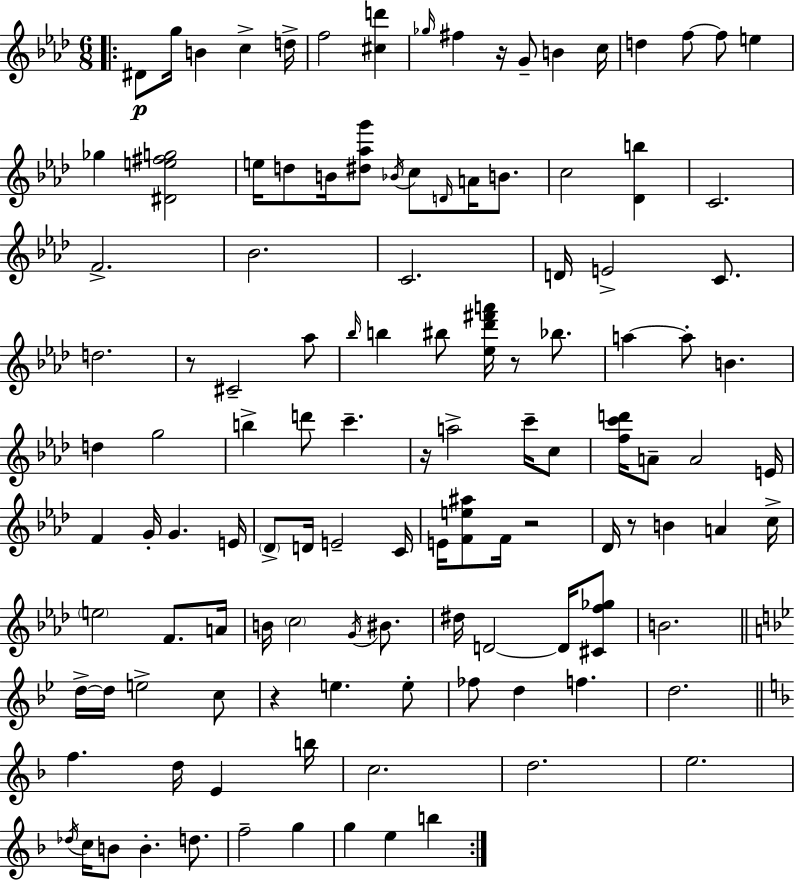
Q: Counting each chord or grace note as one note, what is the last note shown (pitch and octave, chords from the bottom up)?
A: B5